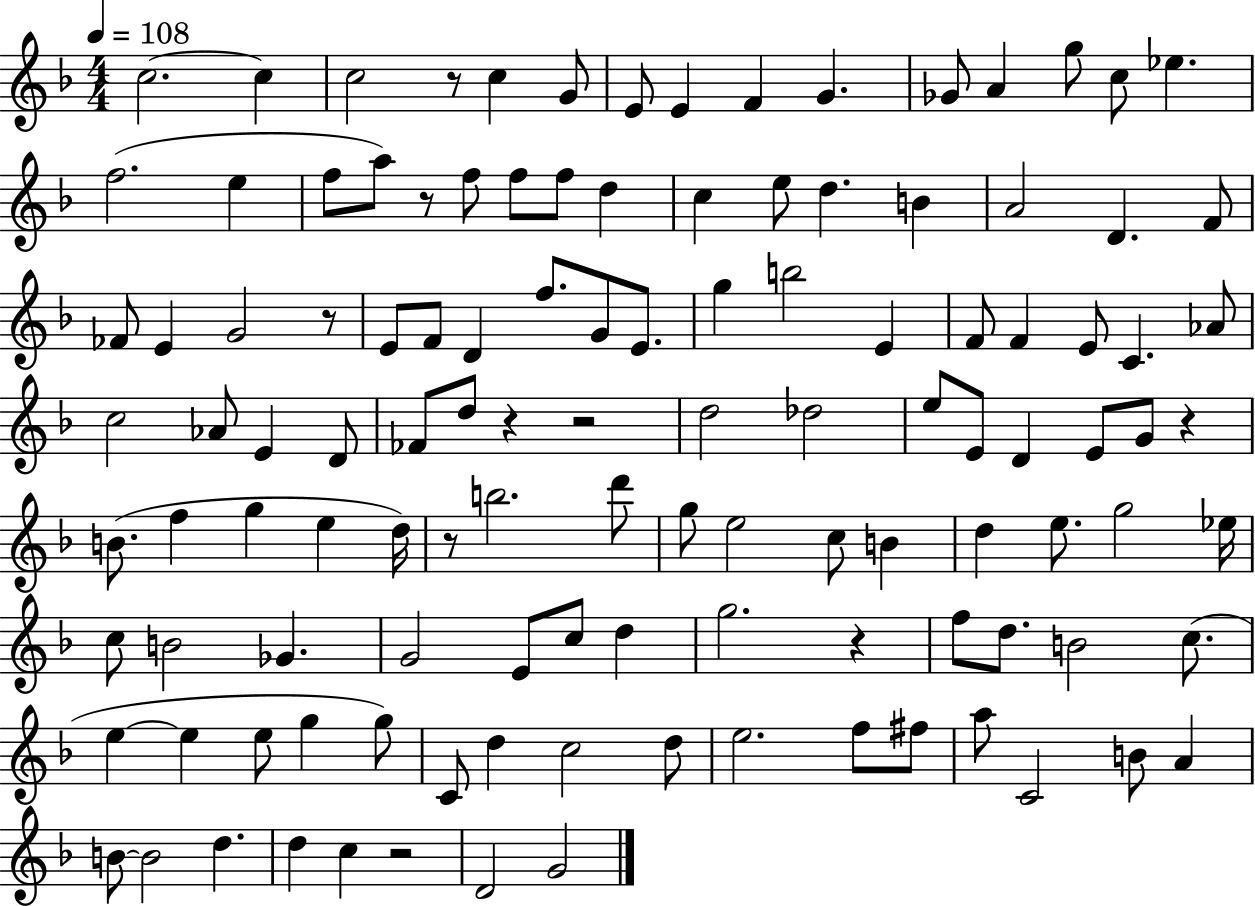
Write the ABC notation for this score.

X:1
T:
M:4/4
L:1/8
Q:1/4=108
K:F
c6- c2 | c4 z c2 G | E E2 F2 G3 | _G A2 =g c _e3 |
(f6 e2 | f a) z f f f d2 | c2 e d3 =B2 | A4 D3 F |
_F E2 G4 z | E F D2 f3/2 G E3/2 | g2 =b4 E2 | F F2 E C3 _A |
c4 _A E2 D | _F d z2 z4 | d4 _d4 | e E D2 E G z2 |
(=B3/2 f2 g2 e2 d/2) | z =b6 d' | g e4 c =B2 | d2 e3/2 g4 _e/2 |
c =B4 _G3 | G4 E c d2 | g6 z2 | f d3/2 =B4 (c3/2 |
e2- e2 e g2 g) | C d2 c4 d | e6 f ^f | a C4 =B A2 |
=B- =B4 d3 | d2 c2 z4 | D4 G4 |]